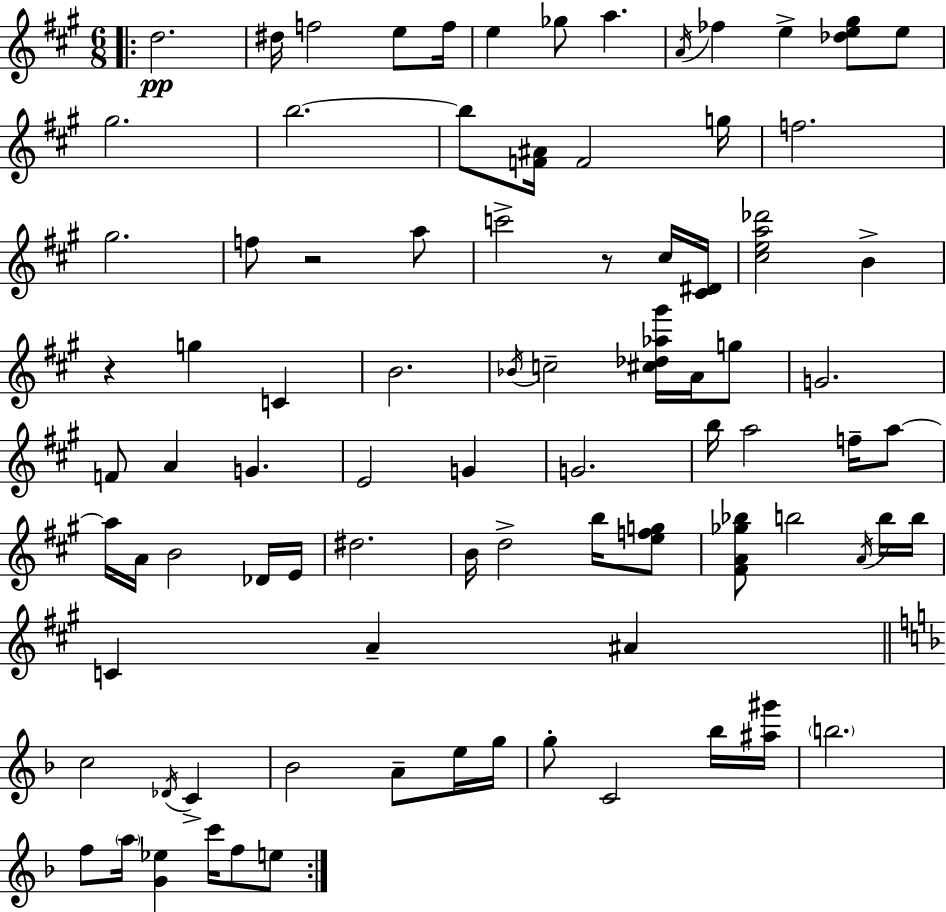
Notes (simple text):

D5/h. D#5/s F5/h E5/e F5/s E5/q Gb5/e A5/q. {A4/s} Fb5/q E5/q [Db5,E5,G#5]/e E5/e G#5/h. B5/h. B5/e [F4,A#4]/s F4/h G5/s F5/h. G#5/h. F5/e R/h A5/e C6/h R/e C#5/s [C#4,D#4]/s [C#5,E5,A5,Db6]/h B4/q R/q G5/q C4/q B4/h. {Bb4/s} C5/h [C#5,Db5,Ab5,G#6]/s A4/s G5/e G4/h. F4/e A4/q G4/q. E4/h G4/q G4/h. B5/s A5/h F5/s A5/e A5/s A4/s B4/h Db4/s E4/s D#5/h. B4/s D5/h B5/s [E5,F5,G5]/e [F#4,A4,Gb5,Bb5]/e B5/h {A4/s} B5/s B5/s C4/q A4/q A#4/q C5/h {Db4/s} C4/q Bb4/h A4/e E5/s G5/s G5/e C4/h Bb5/s [A#5,G#6]/s B5/h. F5/e A5/s [G4,Eb5]/q C6/s F5/e E5/e